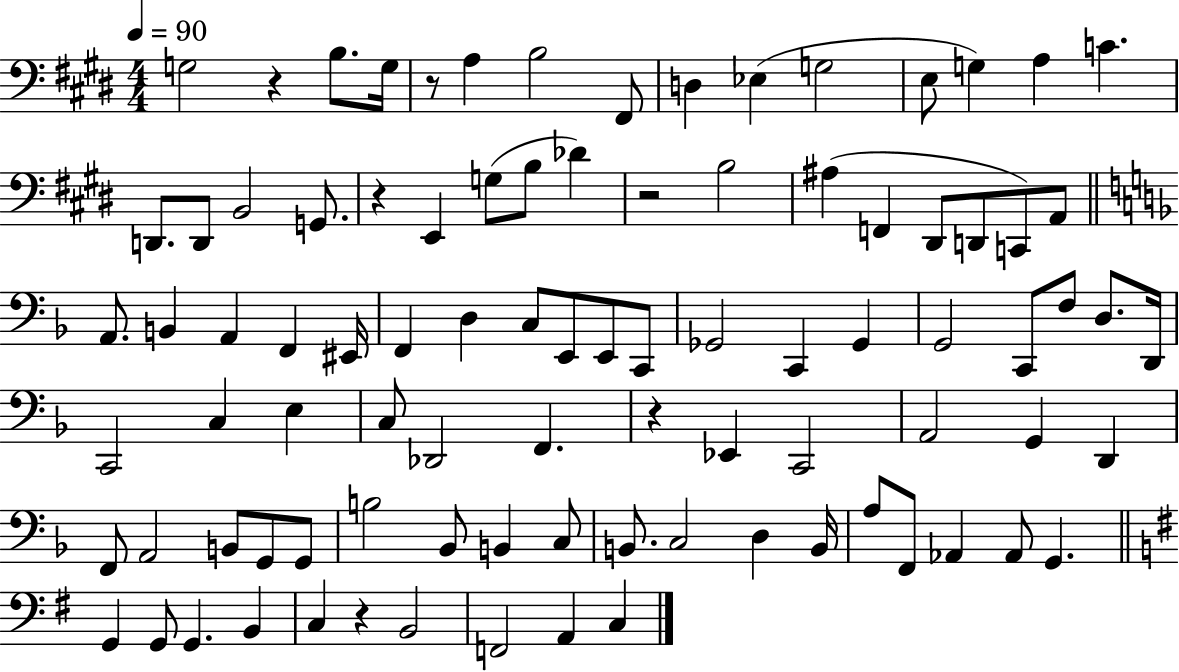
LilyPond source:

{
  \clef bass
  \numericTimeSignature
  \time 4/4
  \key e \major
  \tempo 4 = 90
  g2 r4 b8. g16 | r8 a4 b2 fis,8 | d4 ees4( g2 | e8 g4) a4 c'4. | \break d,8. d,8 b,2 g,8. | r4 e,4 g8( b8 des'4) | r2 b2 | ais4( f,4 dis,8 d,8 c,8) a,8 | \break \bar "||" \break \key d \minor a,8. b,4 a,4 f,4 eis,16 | f,4 d4 c8 e,8 e,8 c,8 | ges,2 c,4 ges,4 | g,2 c,8 f8 d8. d,16 | \break c,2 c4 e4 | c8 des,2 f,4. | r4 ees,4 c,2 | a,2 g,4 d,4 | \break f,8 a,2 b,8 g,8 g,8 | b2 bes,8 b,4 c8 | b,8. c2 d4 b,16 | a8 f,8 aes,4 aes,8 g,4. | \break \bar "||" \break \key e \minor g,4 g,8 g,4. b,4 | c4 r4 b,2 | f,2 a,4 c4 | \bar "|."
}